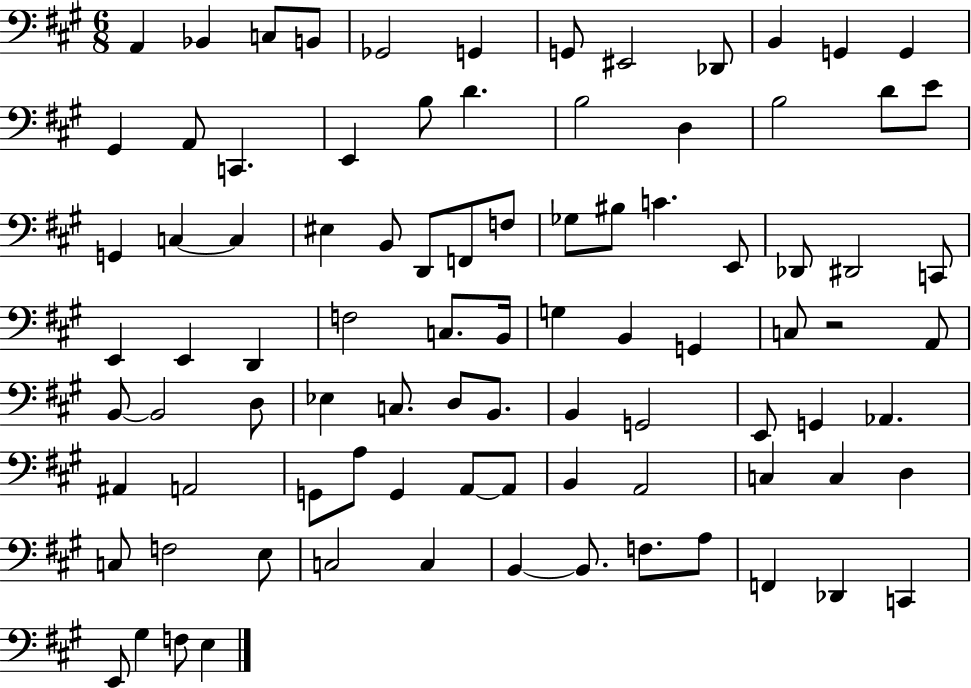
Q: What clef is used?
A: bass